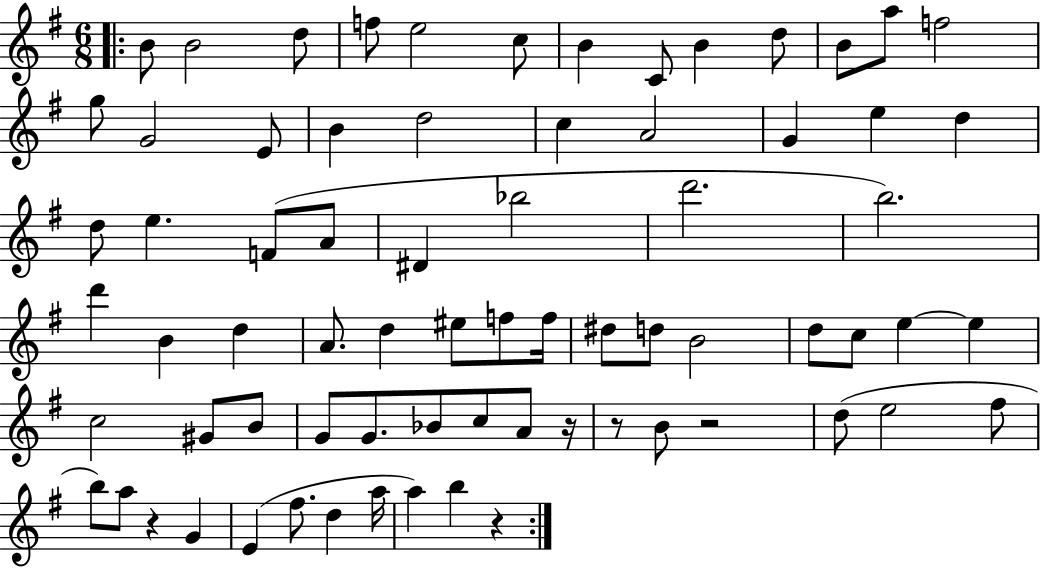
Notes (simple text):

B4/e B4/h D5/e F5/e E5/h C5/e B4/q C4/e B4/q D5/e B4/e A5/e F5/h G5/e G4/h E4/e B4/q D5/h C5/q A4/h G4/q E5/q D5/q D5/e E5/q. F4/e A4/e D#4/q Bb5/h D6/h. B5/h. D6/q B4/q D5/q A4/e. D5/q E#5/e F5/e F5/s D#5/e D5/e B4/h D5/e C5/e E5/q E5/q C5/h G#4/e B4/e G4/e G4/e. Bb4/e C5/e A4/e R/s R/e B4/e R/h D5/e E5/h F#5/e B5/e A5/e R/q G4/q E4/q F#5/e. D5/q A5/s A5/q B5/q R/q